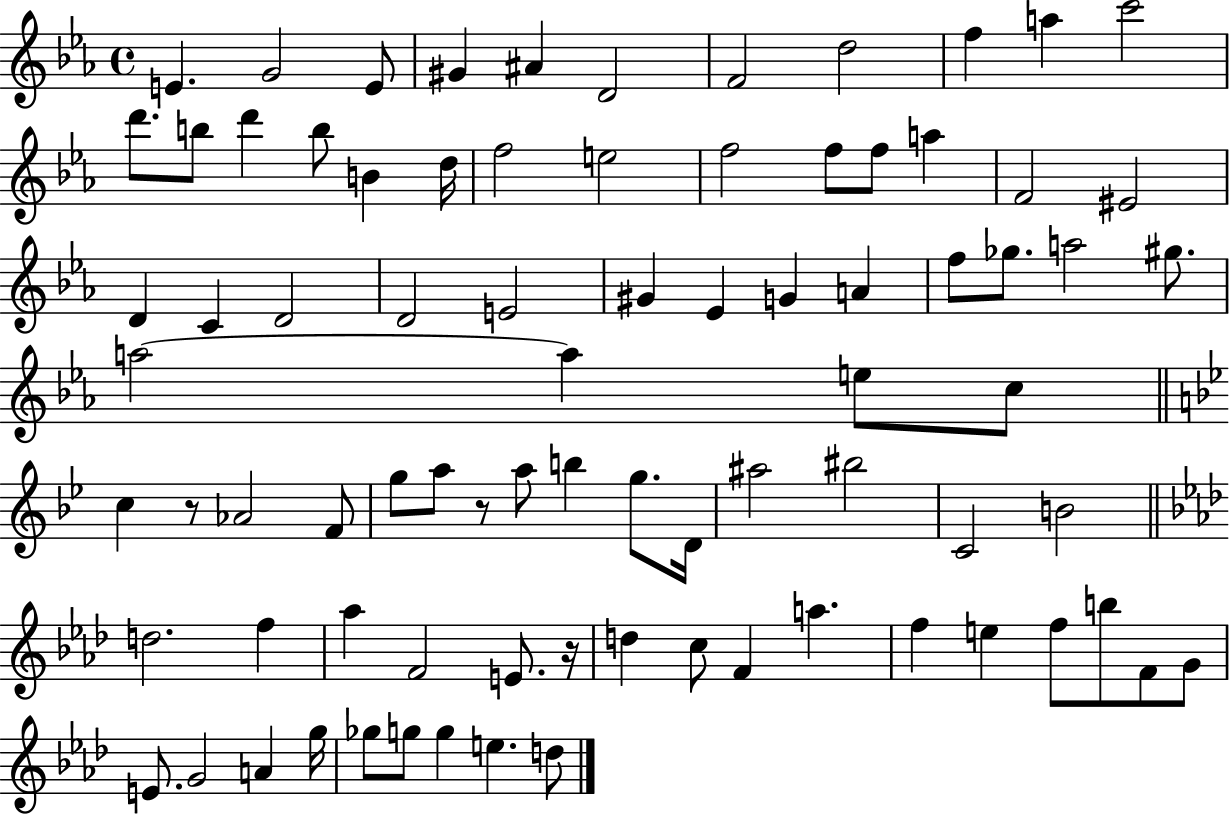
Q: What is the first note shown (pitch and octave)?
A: E4